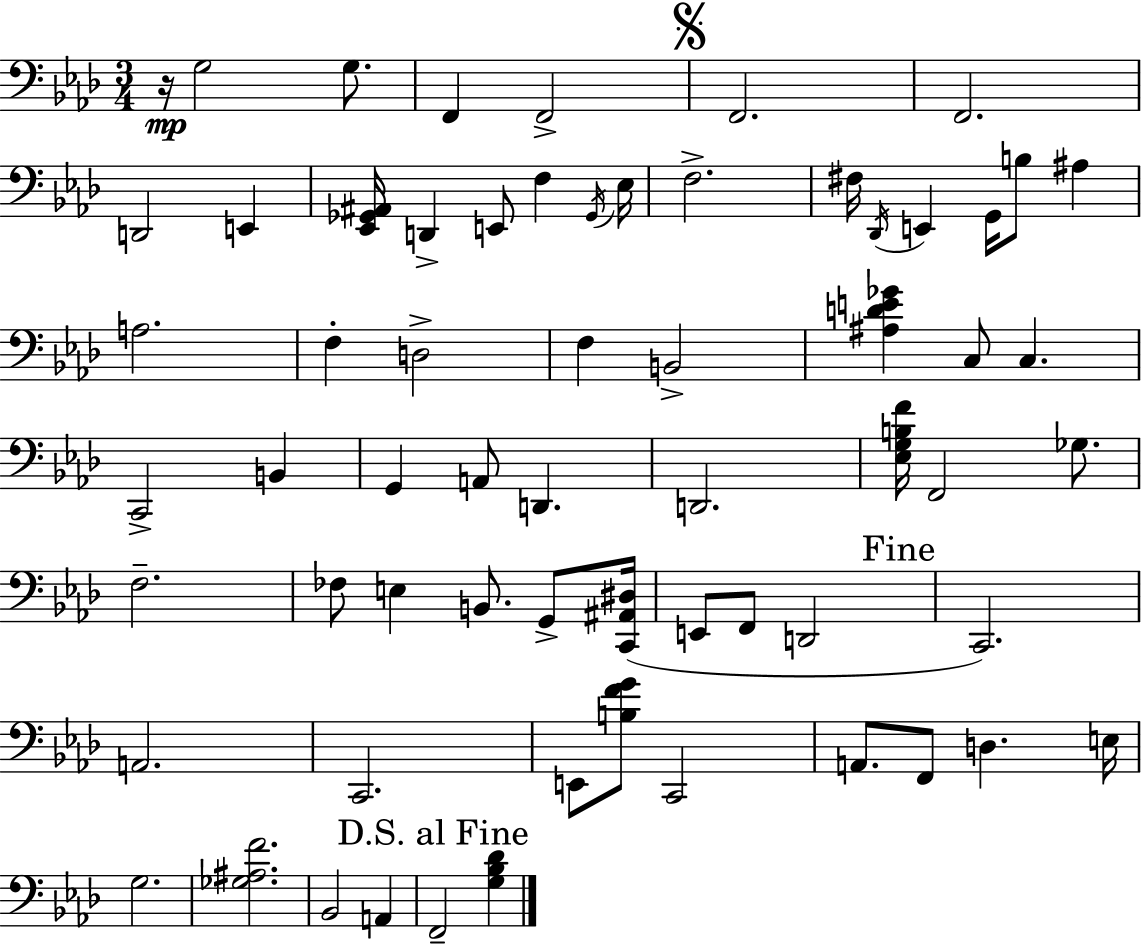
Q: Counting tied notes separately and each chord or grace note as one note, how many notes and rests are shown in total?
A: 64